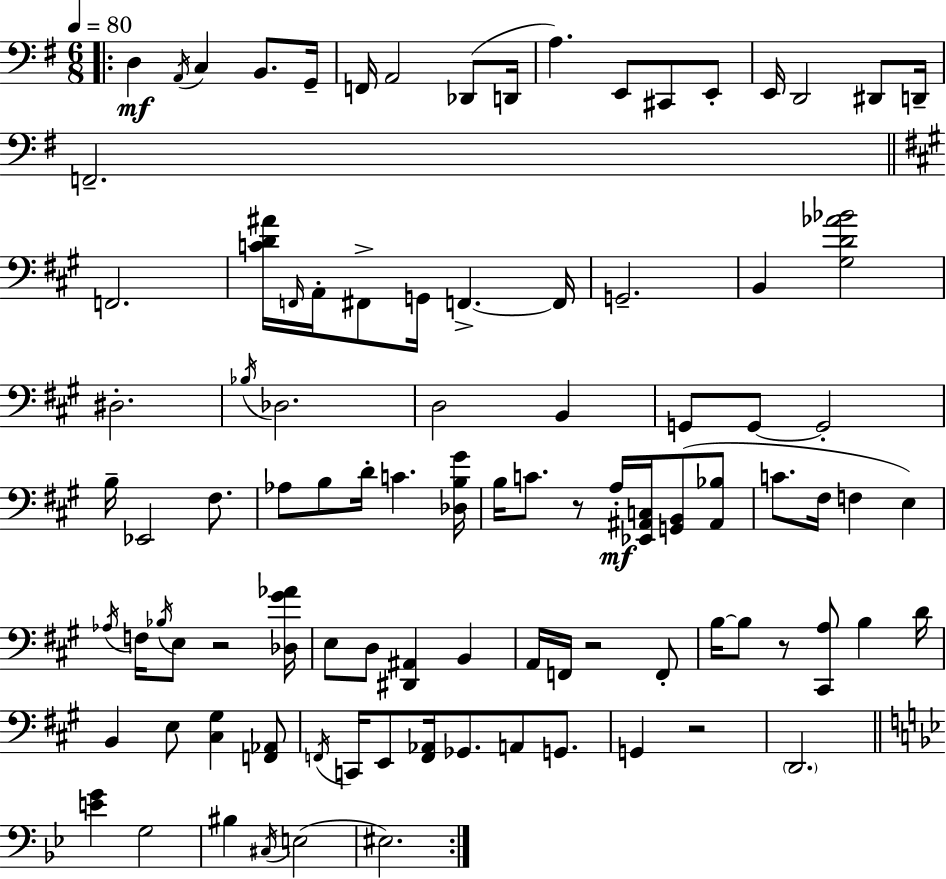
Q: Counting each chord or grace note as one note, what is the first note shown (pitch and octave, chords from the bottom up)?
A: D3